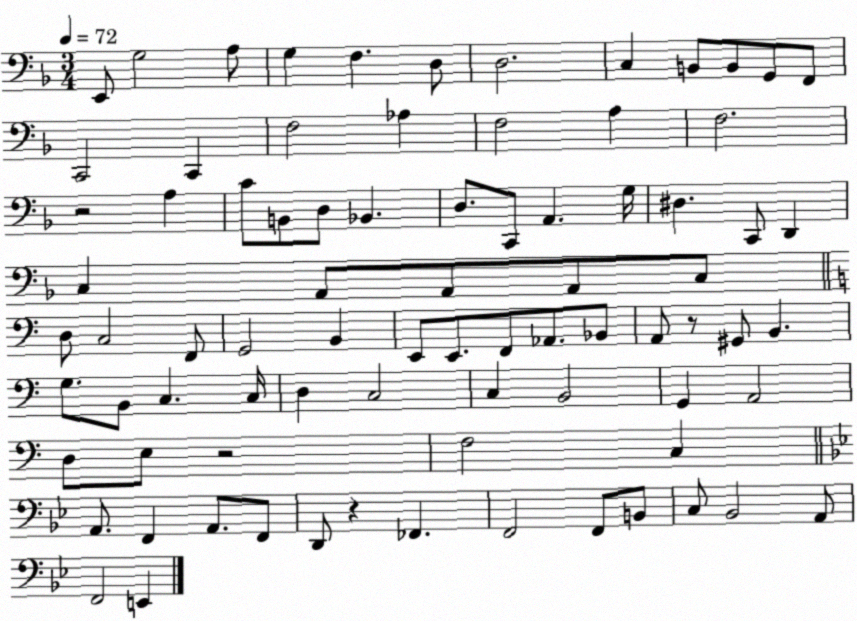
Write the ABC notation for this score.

X:1
T:
M:3/4
L:1/8
Q:1/4=72
K:F clef=bass
E,, G,4 A, | G,2 F,3 D, | D,6 | C,2 =B,, =B,, G,, F,, |
C,,4 C,,2 | F,4 _A,2 | F,4 A,2 | F,6 |
z4 A,2 | C =B,, D, _B,,3 | D,3/2 C,, A,,3 G,/2 | ^D,3 C,, =D,,2 |
C,2 A,, A,, A,, C, ||
K:Am clef=bass
D, C,4 F,, | G,,4 B,,2 | E,, E,,3/2 F,, _A,,3/2 _B,, | A,, z ^G,, B,,3 |
G,3/2 B,, C,3 C,/2 | D,2 C,4 | C,2 B,,4 | G,,2 A,,4 |
D, E, z4 | F,4 C,2 ||
K:Gm clef=bass
A,,3/2 F,,2 A,,3/2 F,, | D,, z2 _F,,3 | F,,4 F,, =B,, | C, B,,4 A,, |
F,,4 =E,,2 |]